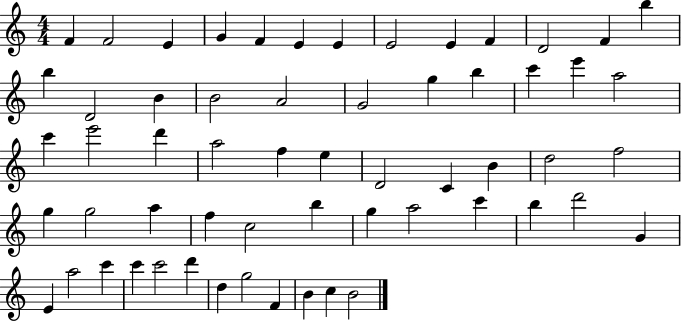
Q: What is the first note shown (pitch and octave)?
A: F4